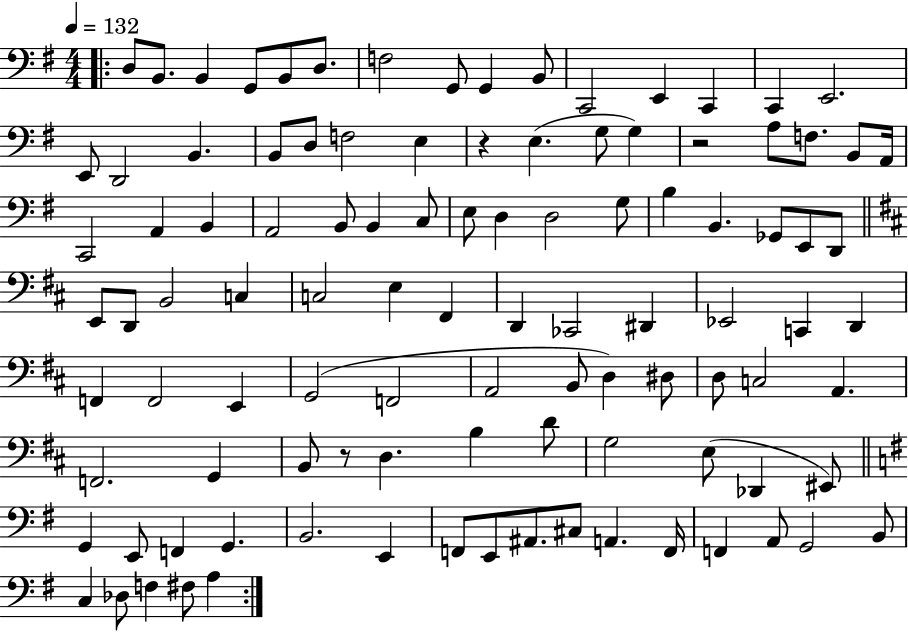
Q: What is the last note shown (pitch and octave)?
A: A3